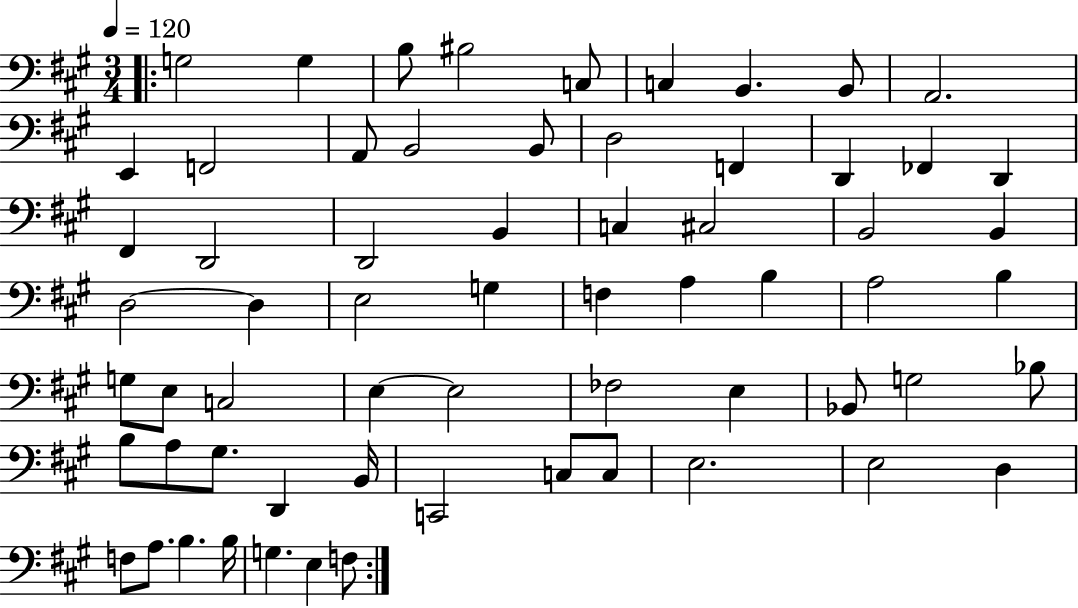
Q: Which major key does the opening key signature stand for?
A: A major